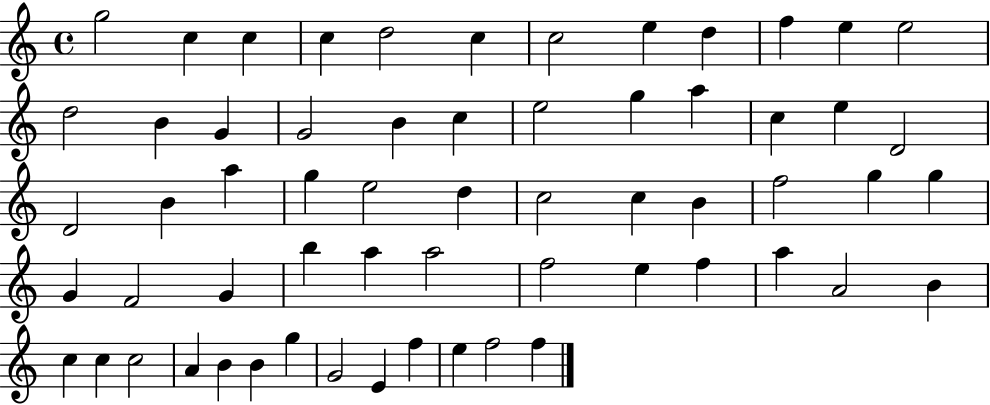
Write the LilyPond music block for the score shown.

{
  \clef treble
  \time 4/4
  \defaultTimeSignature
  \key c \major
  g''2 c''4 c''4 | c''4 d''2 c''4 | c''2 e''4 d''4 | f''4 e''4 e''2 | \break d''2 b'4 g'4 | g'2 b'4 c''4 | e''2 g''4 a''4 | c''4 e''4 d'2 | \break d'2 b'4 a''4 | g''4 e''2 d''4 | c''2 c''4 b'4 | f''2 g''4 g''4 | \break g'4 f'2 g'4 | b''4 a''4 a''2 | f''2 e''4 f''4 | a''4 a'2 b'4 | \break c''4 c''4 c''2 | a'4 b'4 b'4 g''4 | g'2 e'4 f''4 | e''4 f''2 f''4 | \break \bar "|."
}